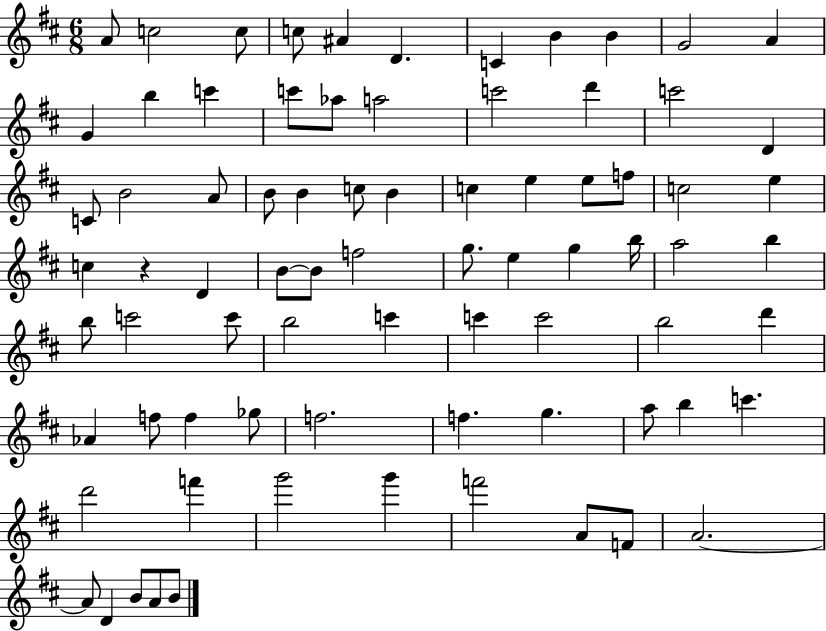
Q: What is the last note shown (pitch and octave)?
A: B4